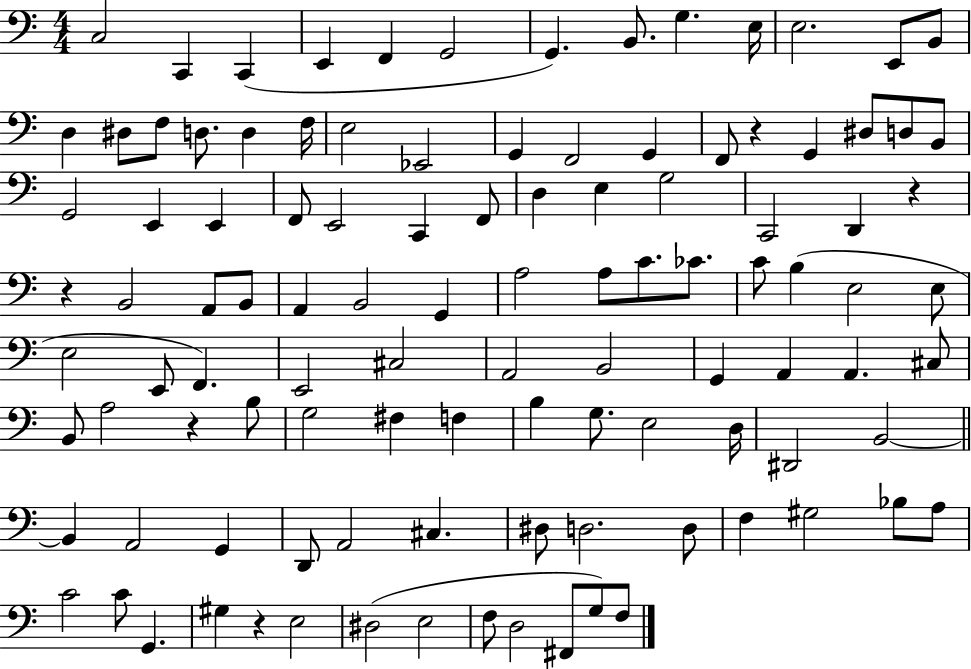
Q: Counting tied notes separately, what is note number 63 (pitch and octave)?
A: G2